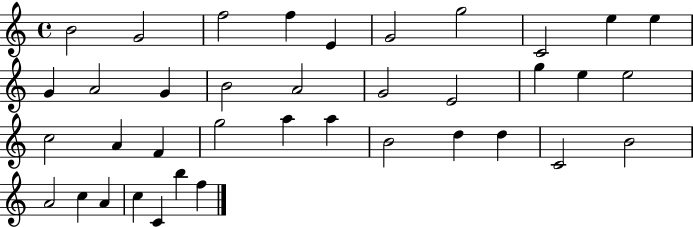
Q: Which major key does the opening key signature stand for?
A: C major